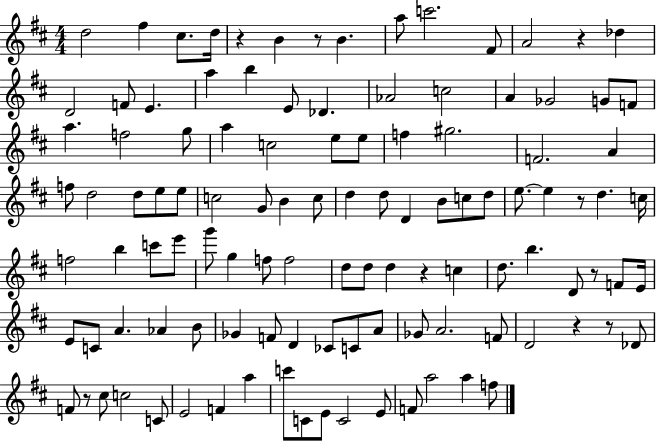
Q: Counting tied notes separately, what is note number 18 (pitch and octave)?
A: Db4